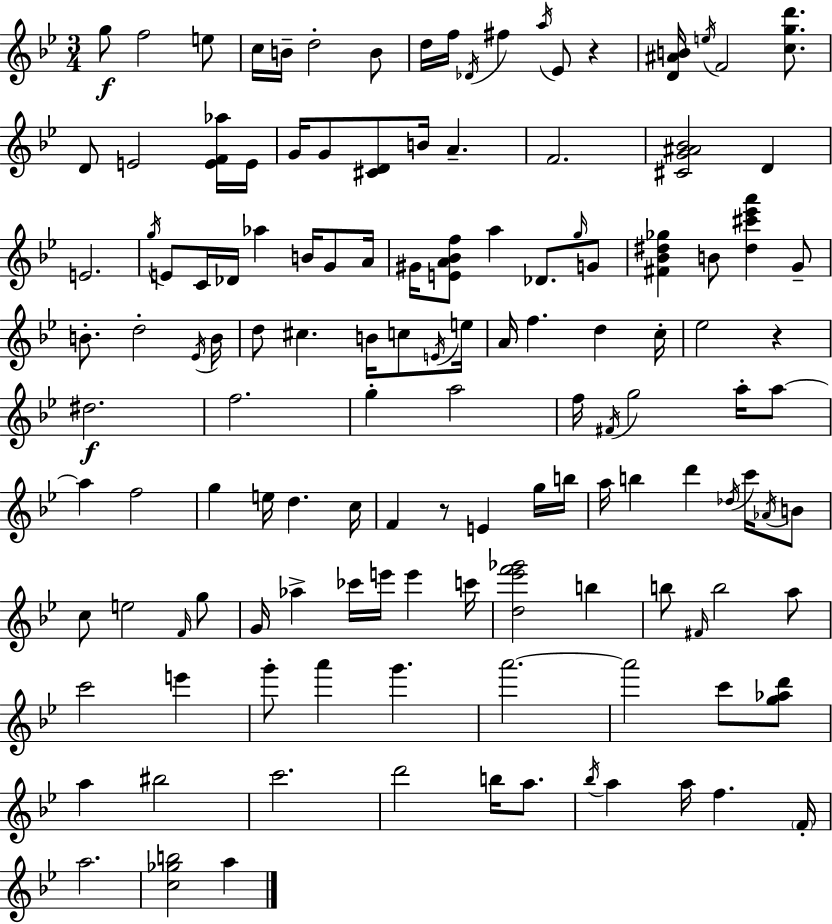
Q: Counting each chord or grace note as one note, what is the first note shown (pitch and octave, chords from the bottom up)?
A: G5